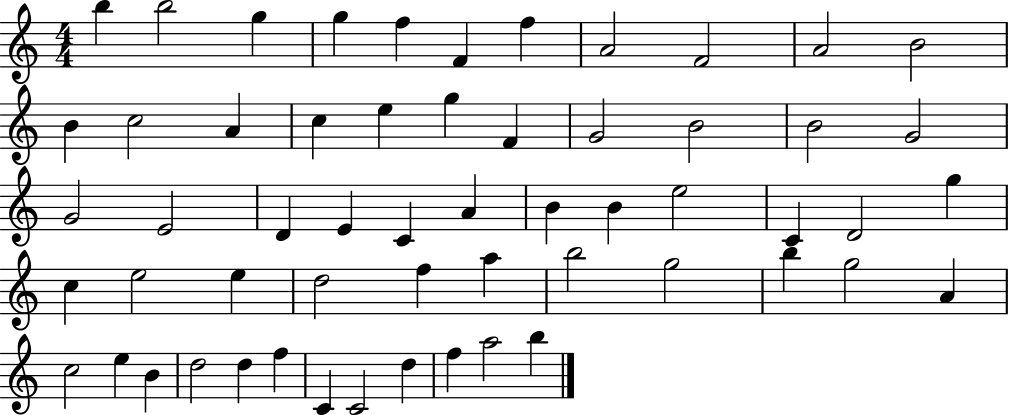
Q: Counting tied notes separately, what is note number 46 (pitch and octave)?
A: C5